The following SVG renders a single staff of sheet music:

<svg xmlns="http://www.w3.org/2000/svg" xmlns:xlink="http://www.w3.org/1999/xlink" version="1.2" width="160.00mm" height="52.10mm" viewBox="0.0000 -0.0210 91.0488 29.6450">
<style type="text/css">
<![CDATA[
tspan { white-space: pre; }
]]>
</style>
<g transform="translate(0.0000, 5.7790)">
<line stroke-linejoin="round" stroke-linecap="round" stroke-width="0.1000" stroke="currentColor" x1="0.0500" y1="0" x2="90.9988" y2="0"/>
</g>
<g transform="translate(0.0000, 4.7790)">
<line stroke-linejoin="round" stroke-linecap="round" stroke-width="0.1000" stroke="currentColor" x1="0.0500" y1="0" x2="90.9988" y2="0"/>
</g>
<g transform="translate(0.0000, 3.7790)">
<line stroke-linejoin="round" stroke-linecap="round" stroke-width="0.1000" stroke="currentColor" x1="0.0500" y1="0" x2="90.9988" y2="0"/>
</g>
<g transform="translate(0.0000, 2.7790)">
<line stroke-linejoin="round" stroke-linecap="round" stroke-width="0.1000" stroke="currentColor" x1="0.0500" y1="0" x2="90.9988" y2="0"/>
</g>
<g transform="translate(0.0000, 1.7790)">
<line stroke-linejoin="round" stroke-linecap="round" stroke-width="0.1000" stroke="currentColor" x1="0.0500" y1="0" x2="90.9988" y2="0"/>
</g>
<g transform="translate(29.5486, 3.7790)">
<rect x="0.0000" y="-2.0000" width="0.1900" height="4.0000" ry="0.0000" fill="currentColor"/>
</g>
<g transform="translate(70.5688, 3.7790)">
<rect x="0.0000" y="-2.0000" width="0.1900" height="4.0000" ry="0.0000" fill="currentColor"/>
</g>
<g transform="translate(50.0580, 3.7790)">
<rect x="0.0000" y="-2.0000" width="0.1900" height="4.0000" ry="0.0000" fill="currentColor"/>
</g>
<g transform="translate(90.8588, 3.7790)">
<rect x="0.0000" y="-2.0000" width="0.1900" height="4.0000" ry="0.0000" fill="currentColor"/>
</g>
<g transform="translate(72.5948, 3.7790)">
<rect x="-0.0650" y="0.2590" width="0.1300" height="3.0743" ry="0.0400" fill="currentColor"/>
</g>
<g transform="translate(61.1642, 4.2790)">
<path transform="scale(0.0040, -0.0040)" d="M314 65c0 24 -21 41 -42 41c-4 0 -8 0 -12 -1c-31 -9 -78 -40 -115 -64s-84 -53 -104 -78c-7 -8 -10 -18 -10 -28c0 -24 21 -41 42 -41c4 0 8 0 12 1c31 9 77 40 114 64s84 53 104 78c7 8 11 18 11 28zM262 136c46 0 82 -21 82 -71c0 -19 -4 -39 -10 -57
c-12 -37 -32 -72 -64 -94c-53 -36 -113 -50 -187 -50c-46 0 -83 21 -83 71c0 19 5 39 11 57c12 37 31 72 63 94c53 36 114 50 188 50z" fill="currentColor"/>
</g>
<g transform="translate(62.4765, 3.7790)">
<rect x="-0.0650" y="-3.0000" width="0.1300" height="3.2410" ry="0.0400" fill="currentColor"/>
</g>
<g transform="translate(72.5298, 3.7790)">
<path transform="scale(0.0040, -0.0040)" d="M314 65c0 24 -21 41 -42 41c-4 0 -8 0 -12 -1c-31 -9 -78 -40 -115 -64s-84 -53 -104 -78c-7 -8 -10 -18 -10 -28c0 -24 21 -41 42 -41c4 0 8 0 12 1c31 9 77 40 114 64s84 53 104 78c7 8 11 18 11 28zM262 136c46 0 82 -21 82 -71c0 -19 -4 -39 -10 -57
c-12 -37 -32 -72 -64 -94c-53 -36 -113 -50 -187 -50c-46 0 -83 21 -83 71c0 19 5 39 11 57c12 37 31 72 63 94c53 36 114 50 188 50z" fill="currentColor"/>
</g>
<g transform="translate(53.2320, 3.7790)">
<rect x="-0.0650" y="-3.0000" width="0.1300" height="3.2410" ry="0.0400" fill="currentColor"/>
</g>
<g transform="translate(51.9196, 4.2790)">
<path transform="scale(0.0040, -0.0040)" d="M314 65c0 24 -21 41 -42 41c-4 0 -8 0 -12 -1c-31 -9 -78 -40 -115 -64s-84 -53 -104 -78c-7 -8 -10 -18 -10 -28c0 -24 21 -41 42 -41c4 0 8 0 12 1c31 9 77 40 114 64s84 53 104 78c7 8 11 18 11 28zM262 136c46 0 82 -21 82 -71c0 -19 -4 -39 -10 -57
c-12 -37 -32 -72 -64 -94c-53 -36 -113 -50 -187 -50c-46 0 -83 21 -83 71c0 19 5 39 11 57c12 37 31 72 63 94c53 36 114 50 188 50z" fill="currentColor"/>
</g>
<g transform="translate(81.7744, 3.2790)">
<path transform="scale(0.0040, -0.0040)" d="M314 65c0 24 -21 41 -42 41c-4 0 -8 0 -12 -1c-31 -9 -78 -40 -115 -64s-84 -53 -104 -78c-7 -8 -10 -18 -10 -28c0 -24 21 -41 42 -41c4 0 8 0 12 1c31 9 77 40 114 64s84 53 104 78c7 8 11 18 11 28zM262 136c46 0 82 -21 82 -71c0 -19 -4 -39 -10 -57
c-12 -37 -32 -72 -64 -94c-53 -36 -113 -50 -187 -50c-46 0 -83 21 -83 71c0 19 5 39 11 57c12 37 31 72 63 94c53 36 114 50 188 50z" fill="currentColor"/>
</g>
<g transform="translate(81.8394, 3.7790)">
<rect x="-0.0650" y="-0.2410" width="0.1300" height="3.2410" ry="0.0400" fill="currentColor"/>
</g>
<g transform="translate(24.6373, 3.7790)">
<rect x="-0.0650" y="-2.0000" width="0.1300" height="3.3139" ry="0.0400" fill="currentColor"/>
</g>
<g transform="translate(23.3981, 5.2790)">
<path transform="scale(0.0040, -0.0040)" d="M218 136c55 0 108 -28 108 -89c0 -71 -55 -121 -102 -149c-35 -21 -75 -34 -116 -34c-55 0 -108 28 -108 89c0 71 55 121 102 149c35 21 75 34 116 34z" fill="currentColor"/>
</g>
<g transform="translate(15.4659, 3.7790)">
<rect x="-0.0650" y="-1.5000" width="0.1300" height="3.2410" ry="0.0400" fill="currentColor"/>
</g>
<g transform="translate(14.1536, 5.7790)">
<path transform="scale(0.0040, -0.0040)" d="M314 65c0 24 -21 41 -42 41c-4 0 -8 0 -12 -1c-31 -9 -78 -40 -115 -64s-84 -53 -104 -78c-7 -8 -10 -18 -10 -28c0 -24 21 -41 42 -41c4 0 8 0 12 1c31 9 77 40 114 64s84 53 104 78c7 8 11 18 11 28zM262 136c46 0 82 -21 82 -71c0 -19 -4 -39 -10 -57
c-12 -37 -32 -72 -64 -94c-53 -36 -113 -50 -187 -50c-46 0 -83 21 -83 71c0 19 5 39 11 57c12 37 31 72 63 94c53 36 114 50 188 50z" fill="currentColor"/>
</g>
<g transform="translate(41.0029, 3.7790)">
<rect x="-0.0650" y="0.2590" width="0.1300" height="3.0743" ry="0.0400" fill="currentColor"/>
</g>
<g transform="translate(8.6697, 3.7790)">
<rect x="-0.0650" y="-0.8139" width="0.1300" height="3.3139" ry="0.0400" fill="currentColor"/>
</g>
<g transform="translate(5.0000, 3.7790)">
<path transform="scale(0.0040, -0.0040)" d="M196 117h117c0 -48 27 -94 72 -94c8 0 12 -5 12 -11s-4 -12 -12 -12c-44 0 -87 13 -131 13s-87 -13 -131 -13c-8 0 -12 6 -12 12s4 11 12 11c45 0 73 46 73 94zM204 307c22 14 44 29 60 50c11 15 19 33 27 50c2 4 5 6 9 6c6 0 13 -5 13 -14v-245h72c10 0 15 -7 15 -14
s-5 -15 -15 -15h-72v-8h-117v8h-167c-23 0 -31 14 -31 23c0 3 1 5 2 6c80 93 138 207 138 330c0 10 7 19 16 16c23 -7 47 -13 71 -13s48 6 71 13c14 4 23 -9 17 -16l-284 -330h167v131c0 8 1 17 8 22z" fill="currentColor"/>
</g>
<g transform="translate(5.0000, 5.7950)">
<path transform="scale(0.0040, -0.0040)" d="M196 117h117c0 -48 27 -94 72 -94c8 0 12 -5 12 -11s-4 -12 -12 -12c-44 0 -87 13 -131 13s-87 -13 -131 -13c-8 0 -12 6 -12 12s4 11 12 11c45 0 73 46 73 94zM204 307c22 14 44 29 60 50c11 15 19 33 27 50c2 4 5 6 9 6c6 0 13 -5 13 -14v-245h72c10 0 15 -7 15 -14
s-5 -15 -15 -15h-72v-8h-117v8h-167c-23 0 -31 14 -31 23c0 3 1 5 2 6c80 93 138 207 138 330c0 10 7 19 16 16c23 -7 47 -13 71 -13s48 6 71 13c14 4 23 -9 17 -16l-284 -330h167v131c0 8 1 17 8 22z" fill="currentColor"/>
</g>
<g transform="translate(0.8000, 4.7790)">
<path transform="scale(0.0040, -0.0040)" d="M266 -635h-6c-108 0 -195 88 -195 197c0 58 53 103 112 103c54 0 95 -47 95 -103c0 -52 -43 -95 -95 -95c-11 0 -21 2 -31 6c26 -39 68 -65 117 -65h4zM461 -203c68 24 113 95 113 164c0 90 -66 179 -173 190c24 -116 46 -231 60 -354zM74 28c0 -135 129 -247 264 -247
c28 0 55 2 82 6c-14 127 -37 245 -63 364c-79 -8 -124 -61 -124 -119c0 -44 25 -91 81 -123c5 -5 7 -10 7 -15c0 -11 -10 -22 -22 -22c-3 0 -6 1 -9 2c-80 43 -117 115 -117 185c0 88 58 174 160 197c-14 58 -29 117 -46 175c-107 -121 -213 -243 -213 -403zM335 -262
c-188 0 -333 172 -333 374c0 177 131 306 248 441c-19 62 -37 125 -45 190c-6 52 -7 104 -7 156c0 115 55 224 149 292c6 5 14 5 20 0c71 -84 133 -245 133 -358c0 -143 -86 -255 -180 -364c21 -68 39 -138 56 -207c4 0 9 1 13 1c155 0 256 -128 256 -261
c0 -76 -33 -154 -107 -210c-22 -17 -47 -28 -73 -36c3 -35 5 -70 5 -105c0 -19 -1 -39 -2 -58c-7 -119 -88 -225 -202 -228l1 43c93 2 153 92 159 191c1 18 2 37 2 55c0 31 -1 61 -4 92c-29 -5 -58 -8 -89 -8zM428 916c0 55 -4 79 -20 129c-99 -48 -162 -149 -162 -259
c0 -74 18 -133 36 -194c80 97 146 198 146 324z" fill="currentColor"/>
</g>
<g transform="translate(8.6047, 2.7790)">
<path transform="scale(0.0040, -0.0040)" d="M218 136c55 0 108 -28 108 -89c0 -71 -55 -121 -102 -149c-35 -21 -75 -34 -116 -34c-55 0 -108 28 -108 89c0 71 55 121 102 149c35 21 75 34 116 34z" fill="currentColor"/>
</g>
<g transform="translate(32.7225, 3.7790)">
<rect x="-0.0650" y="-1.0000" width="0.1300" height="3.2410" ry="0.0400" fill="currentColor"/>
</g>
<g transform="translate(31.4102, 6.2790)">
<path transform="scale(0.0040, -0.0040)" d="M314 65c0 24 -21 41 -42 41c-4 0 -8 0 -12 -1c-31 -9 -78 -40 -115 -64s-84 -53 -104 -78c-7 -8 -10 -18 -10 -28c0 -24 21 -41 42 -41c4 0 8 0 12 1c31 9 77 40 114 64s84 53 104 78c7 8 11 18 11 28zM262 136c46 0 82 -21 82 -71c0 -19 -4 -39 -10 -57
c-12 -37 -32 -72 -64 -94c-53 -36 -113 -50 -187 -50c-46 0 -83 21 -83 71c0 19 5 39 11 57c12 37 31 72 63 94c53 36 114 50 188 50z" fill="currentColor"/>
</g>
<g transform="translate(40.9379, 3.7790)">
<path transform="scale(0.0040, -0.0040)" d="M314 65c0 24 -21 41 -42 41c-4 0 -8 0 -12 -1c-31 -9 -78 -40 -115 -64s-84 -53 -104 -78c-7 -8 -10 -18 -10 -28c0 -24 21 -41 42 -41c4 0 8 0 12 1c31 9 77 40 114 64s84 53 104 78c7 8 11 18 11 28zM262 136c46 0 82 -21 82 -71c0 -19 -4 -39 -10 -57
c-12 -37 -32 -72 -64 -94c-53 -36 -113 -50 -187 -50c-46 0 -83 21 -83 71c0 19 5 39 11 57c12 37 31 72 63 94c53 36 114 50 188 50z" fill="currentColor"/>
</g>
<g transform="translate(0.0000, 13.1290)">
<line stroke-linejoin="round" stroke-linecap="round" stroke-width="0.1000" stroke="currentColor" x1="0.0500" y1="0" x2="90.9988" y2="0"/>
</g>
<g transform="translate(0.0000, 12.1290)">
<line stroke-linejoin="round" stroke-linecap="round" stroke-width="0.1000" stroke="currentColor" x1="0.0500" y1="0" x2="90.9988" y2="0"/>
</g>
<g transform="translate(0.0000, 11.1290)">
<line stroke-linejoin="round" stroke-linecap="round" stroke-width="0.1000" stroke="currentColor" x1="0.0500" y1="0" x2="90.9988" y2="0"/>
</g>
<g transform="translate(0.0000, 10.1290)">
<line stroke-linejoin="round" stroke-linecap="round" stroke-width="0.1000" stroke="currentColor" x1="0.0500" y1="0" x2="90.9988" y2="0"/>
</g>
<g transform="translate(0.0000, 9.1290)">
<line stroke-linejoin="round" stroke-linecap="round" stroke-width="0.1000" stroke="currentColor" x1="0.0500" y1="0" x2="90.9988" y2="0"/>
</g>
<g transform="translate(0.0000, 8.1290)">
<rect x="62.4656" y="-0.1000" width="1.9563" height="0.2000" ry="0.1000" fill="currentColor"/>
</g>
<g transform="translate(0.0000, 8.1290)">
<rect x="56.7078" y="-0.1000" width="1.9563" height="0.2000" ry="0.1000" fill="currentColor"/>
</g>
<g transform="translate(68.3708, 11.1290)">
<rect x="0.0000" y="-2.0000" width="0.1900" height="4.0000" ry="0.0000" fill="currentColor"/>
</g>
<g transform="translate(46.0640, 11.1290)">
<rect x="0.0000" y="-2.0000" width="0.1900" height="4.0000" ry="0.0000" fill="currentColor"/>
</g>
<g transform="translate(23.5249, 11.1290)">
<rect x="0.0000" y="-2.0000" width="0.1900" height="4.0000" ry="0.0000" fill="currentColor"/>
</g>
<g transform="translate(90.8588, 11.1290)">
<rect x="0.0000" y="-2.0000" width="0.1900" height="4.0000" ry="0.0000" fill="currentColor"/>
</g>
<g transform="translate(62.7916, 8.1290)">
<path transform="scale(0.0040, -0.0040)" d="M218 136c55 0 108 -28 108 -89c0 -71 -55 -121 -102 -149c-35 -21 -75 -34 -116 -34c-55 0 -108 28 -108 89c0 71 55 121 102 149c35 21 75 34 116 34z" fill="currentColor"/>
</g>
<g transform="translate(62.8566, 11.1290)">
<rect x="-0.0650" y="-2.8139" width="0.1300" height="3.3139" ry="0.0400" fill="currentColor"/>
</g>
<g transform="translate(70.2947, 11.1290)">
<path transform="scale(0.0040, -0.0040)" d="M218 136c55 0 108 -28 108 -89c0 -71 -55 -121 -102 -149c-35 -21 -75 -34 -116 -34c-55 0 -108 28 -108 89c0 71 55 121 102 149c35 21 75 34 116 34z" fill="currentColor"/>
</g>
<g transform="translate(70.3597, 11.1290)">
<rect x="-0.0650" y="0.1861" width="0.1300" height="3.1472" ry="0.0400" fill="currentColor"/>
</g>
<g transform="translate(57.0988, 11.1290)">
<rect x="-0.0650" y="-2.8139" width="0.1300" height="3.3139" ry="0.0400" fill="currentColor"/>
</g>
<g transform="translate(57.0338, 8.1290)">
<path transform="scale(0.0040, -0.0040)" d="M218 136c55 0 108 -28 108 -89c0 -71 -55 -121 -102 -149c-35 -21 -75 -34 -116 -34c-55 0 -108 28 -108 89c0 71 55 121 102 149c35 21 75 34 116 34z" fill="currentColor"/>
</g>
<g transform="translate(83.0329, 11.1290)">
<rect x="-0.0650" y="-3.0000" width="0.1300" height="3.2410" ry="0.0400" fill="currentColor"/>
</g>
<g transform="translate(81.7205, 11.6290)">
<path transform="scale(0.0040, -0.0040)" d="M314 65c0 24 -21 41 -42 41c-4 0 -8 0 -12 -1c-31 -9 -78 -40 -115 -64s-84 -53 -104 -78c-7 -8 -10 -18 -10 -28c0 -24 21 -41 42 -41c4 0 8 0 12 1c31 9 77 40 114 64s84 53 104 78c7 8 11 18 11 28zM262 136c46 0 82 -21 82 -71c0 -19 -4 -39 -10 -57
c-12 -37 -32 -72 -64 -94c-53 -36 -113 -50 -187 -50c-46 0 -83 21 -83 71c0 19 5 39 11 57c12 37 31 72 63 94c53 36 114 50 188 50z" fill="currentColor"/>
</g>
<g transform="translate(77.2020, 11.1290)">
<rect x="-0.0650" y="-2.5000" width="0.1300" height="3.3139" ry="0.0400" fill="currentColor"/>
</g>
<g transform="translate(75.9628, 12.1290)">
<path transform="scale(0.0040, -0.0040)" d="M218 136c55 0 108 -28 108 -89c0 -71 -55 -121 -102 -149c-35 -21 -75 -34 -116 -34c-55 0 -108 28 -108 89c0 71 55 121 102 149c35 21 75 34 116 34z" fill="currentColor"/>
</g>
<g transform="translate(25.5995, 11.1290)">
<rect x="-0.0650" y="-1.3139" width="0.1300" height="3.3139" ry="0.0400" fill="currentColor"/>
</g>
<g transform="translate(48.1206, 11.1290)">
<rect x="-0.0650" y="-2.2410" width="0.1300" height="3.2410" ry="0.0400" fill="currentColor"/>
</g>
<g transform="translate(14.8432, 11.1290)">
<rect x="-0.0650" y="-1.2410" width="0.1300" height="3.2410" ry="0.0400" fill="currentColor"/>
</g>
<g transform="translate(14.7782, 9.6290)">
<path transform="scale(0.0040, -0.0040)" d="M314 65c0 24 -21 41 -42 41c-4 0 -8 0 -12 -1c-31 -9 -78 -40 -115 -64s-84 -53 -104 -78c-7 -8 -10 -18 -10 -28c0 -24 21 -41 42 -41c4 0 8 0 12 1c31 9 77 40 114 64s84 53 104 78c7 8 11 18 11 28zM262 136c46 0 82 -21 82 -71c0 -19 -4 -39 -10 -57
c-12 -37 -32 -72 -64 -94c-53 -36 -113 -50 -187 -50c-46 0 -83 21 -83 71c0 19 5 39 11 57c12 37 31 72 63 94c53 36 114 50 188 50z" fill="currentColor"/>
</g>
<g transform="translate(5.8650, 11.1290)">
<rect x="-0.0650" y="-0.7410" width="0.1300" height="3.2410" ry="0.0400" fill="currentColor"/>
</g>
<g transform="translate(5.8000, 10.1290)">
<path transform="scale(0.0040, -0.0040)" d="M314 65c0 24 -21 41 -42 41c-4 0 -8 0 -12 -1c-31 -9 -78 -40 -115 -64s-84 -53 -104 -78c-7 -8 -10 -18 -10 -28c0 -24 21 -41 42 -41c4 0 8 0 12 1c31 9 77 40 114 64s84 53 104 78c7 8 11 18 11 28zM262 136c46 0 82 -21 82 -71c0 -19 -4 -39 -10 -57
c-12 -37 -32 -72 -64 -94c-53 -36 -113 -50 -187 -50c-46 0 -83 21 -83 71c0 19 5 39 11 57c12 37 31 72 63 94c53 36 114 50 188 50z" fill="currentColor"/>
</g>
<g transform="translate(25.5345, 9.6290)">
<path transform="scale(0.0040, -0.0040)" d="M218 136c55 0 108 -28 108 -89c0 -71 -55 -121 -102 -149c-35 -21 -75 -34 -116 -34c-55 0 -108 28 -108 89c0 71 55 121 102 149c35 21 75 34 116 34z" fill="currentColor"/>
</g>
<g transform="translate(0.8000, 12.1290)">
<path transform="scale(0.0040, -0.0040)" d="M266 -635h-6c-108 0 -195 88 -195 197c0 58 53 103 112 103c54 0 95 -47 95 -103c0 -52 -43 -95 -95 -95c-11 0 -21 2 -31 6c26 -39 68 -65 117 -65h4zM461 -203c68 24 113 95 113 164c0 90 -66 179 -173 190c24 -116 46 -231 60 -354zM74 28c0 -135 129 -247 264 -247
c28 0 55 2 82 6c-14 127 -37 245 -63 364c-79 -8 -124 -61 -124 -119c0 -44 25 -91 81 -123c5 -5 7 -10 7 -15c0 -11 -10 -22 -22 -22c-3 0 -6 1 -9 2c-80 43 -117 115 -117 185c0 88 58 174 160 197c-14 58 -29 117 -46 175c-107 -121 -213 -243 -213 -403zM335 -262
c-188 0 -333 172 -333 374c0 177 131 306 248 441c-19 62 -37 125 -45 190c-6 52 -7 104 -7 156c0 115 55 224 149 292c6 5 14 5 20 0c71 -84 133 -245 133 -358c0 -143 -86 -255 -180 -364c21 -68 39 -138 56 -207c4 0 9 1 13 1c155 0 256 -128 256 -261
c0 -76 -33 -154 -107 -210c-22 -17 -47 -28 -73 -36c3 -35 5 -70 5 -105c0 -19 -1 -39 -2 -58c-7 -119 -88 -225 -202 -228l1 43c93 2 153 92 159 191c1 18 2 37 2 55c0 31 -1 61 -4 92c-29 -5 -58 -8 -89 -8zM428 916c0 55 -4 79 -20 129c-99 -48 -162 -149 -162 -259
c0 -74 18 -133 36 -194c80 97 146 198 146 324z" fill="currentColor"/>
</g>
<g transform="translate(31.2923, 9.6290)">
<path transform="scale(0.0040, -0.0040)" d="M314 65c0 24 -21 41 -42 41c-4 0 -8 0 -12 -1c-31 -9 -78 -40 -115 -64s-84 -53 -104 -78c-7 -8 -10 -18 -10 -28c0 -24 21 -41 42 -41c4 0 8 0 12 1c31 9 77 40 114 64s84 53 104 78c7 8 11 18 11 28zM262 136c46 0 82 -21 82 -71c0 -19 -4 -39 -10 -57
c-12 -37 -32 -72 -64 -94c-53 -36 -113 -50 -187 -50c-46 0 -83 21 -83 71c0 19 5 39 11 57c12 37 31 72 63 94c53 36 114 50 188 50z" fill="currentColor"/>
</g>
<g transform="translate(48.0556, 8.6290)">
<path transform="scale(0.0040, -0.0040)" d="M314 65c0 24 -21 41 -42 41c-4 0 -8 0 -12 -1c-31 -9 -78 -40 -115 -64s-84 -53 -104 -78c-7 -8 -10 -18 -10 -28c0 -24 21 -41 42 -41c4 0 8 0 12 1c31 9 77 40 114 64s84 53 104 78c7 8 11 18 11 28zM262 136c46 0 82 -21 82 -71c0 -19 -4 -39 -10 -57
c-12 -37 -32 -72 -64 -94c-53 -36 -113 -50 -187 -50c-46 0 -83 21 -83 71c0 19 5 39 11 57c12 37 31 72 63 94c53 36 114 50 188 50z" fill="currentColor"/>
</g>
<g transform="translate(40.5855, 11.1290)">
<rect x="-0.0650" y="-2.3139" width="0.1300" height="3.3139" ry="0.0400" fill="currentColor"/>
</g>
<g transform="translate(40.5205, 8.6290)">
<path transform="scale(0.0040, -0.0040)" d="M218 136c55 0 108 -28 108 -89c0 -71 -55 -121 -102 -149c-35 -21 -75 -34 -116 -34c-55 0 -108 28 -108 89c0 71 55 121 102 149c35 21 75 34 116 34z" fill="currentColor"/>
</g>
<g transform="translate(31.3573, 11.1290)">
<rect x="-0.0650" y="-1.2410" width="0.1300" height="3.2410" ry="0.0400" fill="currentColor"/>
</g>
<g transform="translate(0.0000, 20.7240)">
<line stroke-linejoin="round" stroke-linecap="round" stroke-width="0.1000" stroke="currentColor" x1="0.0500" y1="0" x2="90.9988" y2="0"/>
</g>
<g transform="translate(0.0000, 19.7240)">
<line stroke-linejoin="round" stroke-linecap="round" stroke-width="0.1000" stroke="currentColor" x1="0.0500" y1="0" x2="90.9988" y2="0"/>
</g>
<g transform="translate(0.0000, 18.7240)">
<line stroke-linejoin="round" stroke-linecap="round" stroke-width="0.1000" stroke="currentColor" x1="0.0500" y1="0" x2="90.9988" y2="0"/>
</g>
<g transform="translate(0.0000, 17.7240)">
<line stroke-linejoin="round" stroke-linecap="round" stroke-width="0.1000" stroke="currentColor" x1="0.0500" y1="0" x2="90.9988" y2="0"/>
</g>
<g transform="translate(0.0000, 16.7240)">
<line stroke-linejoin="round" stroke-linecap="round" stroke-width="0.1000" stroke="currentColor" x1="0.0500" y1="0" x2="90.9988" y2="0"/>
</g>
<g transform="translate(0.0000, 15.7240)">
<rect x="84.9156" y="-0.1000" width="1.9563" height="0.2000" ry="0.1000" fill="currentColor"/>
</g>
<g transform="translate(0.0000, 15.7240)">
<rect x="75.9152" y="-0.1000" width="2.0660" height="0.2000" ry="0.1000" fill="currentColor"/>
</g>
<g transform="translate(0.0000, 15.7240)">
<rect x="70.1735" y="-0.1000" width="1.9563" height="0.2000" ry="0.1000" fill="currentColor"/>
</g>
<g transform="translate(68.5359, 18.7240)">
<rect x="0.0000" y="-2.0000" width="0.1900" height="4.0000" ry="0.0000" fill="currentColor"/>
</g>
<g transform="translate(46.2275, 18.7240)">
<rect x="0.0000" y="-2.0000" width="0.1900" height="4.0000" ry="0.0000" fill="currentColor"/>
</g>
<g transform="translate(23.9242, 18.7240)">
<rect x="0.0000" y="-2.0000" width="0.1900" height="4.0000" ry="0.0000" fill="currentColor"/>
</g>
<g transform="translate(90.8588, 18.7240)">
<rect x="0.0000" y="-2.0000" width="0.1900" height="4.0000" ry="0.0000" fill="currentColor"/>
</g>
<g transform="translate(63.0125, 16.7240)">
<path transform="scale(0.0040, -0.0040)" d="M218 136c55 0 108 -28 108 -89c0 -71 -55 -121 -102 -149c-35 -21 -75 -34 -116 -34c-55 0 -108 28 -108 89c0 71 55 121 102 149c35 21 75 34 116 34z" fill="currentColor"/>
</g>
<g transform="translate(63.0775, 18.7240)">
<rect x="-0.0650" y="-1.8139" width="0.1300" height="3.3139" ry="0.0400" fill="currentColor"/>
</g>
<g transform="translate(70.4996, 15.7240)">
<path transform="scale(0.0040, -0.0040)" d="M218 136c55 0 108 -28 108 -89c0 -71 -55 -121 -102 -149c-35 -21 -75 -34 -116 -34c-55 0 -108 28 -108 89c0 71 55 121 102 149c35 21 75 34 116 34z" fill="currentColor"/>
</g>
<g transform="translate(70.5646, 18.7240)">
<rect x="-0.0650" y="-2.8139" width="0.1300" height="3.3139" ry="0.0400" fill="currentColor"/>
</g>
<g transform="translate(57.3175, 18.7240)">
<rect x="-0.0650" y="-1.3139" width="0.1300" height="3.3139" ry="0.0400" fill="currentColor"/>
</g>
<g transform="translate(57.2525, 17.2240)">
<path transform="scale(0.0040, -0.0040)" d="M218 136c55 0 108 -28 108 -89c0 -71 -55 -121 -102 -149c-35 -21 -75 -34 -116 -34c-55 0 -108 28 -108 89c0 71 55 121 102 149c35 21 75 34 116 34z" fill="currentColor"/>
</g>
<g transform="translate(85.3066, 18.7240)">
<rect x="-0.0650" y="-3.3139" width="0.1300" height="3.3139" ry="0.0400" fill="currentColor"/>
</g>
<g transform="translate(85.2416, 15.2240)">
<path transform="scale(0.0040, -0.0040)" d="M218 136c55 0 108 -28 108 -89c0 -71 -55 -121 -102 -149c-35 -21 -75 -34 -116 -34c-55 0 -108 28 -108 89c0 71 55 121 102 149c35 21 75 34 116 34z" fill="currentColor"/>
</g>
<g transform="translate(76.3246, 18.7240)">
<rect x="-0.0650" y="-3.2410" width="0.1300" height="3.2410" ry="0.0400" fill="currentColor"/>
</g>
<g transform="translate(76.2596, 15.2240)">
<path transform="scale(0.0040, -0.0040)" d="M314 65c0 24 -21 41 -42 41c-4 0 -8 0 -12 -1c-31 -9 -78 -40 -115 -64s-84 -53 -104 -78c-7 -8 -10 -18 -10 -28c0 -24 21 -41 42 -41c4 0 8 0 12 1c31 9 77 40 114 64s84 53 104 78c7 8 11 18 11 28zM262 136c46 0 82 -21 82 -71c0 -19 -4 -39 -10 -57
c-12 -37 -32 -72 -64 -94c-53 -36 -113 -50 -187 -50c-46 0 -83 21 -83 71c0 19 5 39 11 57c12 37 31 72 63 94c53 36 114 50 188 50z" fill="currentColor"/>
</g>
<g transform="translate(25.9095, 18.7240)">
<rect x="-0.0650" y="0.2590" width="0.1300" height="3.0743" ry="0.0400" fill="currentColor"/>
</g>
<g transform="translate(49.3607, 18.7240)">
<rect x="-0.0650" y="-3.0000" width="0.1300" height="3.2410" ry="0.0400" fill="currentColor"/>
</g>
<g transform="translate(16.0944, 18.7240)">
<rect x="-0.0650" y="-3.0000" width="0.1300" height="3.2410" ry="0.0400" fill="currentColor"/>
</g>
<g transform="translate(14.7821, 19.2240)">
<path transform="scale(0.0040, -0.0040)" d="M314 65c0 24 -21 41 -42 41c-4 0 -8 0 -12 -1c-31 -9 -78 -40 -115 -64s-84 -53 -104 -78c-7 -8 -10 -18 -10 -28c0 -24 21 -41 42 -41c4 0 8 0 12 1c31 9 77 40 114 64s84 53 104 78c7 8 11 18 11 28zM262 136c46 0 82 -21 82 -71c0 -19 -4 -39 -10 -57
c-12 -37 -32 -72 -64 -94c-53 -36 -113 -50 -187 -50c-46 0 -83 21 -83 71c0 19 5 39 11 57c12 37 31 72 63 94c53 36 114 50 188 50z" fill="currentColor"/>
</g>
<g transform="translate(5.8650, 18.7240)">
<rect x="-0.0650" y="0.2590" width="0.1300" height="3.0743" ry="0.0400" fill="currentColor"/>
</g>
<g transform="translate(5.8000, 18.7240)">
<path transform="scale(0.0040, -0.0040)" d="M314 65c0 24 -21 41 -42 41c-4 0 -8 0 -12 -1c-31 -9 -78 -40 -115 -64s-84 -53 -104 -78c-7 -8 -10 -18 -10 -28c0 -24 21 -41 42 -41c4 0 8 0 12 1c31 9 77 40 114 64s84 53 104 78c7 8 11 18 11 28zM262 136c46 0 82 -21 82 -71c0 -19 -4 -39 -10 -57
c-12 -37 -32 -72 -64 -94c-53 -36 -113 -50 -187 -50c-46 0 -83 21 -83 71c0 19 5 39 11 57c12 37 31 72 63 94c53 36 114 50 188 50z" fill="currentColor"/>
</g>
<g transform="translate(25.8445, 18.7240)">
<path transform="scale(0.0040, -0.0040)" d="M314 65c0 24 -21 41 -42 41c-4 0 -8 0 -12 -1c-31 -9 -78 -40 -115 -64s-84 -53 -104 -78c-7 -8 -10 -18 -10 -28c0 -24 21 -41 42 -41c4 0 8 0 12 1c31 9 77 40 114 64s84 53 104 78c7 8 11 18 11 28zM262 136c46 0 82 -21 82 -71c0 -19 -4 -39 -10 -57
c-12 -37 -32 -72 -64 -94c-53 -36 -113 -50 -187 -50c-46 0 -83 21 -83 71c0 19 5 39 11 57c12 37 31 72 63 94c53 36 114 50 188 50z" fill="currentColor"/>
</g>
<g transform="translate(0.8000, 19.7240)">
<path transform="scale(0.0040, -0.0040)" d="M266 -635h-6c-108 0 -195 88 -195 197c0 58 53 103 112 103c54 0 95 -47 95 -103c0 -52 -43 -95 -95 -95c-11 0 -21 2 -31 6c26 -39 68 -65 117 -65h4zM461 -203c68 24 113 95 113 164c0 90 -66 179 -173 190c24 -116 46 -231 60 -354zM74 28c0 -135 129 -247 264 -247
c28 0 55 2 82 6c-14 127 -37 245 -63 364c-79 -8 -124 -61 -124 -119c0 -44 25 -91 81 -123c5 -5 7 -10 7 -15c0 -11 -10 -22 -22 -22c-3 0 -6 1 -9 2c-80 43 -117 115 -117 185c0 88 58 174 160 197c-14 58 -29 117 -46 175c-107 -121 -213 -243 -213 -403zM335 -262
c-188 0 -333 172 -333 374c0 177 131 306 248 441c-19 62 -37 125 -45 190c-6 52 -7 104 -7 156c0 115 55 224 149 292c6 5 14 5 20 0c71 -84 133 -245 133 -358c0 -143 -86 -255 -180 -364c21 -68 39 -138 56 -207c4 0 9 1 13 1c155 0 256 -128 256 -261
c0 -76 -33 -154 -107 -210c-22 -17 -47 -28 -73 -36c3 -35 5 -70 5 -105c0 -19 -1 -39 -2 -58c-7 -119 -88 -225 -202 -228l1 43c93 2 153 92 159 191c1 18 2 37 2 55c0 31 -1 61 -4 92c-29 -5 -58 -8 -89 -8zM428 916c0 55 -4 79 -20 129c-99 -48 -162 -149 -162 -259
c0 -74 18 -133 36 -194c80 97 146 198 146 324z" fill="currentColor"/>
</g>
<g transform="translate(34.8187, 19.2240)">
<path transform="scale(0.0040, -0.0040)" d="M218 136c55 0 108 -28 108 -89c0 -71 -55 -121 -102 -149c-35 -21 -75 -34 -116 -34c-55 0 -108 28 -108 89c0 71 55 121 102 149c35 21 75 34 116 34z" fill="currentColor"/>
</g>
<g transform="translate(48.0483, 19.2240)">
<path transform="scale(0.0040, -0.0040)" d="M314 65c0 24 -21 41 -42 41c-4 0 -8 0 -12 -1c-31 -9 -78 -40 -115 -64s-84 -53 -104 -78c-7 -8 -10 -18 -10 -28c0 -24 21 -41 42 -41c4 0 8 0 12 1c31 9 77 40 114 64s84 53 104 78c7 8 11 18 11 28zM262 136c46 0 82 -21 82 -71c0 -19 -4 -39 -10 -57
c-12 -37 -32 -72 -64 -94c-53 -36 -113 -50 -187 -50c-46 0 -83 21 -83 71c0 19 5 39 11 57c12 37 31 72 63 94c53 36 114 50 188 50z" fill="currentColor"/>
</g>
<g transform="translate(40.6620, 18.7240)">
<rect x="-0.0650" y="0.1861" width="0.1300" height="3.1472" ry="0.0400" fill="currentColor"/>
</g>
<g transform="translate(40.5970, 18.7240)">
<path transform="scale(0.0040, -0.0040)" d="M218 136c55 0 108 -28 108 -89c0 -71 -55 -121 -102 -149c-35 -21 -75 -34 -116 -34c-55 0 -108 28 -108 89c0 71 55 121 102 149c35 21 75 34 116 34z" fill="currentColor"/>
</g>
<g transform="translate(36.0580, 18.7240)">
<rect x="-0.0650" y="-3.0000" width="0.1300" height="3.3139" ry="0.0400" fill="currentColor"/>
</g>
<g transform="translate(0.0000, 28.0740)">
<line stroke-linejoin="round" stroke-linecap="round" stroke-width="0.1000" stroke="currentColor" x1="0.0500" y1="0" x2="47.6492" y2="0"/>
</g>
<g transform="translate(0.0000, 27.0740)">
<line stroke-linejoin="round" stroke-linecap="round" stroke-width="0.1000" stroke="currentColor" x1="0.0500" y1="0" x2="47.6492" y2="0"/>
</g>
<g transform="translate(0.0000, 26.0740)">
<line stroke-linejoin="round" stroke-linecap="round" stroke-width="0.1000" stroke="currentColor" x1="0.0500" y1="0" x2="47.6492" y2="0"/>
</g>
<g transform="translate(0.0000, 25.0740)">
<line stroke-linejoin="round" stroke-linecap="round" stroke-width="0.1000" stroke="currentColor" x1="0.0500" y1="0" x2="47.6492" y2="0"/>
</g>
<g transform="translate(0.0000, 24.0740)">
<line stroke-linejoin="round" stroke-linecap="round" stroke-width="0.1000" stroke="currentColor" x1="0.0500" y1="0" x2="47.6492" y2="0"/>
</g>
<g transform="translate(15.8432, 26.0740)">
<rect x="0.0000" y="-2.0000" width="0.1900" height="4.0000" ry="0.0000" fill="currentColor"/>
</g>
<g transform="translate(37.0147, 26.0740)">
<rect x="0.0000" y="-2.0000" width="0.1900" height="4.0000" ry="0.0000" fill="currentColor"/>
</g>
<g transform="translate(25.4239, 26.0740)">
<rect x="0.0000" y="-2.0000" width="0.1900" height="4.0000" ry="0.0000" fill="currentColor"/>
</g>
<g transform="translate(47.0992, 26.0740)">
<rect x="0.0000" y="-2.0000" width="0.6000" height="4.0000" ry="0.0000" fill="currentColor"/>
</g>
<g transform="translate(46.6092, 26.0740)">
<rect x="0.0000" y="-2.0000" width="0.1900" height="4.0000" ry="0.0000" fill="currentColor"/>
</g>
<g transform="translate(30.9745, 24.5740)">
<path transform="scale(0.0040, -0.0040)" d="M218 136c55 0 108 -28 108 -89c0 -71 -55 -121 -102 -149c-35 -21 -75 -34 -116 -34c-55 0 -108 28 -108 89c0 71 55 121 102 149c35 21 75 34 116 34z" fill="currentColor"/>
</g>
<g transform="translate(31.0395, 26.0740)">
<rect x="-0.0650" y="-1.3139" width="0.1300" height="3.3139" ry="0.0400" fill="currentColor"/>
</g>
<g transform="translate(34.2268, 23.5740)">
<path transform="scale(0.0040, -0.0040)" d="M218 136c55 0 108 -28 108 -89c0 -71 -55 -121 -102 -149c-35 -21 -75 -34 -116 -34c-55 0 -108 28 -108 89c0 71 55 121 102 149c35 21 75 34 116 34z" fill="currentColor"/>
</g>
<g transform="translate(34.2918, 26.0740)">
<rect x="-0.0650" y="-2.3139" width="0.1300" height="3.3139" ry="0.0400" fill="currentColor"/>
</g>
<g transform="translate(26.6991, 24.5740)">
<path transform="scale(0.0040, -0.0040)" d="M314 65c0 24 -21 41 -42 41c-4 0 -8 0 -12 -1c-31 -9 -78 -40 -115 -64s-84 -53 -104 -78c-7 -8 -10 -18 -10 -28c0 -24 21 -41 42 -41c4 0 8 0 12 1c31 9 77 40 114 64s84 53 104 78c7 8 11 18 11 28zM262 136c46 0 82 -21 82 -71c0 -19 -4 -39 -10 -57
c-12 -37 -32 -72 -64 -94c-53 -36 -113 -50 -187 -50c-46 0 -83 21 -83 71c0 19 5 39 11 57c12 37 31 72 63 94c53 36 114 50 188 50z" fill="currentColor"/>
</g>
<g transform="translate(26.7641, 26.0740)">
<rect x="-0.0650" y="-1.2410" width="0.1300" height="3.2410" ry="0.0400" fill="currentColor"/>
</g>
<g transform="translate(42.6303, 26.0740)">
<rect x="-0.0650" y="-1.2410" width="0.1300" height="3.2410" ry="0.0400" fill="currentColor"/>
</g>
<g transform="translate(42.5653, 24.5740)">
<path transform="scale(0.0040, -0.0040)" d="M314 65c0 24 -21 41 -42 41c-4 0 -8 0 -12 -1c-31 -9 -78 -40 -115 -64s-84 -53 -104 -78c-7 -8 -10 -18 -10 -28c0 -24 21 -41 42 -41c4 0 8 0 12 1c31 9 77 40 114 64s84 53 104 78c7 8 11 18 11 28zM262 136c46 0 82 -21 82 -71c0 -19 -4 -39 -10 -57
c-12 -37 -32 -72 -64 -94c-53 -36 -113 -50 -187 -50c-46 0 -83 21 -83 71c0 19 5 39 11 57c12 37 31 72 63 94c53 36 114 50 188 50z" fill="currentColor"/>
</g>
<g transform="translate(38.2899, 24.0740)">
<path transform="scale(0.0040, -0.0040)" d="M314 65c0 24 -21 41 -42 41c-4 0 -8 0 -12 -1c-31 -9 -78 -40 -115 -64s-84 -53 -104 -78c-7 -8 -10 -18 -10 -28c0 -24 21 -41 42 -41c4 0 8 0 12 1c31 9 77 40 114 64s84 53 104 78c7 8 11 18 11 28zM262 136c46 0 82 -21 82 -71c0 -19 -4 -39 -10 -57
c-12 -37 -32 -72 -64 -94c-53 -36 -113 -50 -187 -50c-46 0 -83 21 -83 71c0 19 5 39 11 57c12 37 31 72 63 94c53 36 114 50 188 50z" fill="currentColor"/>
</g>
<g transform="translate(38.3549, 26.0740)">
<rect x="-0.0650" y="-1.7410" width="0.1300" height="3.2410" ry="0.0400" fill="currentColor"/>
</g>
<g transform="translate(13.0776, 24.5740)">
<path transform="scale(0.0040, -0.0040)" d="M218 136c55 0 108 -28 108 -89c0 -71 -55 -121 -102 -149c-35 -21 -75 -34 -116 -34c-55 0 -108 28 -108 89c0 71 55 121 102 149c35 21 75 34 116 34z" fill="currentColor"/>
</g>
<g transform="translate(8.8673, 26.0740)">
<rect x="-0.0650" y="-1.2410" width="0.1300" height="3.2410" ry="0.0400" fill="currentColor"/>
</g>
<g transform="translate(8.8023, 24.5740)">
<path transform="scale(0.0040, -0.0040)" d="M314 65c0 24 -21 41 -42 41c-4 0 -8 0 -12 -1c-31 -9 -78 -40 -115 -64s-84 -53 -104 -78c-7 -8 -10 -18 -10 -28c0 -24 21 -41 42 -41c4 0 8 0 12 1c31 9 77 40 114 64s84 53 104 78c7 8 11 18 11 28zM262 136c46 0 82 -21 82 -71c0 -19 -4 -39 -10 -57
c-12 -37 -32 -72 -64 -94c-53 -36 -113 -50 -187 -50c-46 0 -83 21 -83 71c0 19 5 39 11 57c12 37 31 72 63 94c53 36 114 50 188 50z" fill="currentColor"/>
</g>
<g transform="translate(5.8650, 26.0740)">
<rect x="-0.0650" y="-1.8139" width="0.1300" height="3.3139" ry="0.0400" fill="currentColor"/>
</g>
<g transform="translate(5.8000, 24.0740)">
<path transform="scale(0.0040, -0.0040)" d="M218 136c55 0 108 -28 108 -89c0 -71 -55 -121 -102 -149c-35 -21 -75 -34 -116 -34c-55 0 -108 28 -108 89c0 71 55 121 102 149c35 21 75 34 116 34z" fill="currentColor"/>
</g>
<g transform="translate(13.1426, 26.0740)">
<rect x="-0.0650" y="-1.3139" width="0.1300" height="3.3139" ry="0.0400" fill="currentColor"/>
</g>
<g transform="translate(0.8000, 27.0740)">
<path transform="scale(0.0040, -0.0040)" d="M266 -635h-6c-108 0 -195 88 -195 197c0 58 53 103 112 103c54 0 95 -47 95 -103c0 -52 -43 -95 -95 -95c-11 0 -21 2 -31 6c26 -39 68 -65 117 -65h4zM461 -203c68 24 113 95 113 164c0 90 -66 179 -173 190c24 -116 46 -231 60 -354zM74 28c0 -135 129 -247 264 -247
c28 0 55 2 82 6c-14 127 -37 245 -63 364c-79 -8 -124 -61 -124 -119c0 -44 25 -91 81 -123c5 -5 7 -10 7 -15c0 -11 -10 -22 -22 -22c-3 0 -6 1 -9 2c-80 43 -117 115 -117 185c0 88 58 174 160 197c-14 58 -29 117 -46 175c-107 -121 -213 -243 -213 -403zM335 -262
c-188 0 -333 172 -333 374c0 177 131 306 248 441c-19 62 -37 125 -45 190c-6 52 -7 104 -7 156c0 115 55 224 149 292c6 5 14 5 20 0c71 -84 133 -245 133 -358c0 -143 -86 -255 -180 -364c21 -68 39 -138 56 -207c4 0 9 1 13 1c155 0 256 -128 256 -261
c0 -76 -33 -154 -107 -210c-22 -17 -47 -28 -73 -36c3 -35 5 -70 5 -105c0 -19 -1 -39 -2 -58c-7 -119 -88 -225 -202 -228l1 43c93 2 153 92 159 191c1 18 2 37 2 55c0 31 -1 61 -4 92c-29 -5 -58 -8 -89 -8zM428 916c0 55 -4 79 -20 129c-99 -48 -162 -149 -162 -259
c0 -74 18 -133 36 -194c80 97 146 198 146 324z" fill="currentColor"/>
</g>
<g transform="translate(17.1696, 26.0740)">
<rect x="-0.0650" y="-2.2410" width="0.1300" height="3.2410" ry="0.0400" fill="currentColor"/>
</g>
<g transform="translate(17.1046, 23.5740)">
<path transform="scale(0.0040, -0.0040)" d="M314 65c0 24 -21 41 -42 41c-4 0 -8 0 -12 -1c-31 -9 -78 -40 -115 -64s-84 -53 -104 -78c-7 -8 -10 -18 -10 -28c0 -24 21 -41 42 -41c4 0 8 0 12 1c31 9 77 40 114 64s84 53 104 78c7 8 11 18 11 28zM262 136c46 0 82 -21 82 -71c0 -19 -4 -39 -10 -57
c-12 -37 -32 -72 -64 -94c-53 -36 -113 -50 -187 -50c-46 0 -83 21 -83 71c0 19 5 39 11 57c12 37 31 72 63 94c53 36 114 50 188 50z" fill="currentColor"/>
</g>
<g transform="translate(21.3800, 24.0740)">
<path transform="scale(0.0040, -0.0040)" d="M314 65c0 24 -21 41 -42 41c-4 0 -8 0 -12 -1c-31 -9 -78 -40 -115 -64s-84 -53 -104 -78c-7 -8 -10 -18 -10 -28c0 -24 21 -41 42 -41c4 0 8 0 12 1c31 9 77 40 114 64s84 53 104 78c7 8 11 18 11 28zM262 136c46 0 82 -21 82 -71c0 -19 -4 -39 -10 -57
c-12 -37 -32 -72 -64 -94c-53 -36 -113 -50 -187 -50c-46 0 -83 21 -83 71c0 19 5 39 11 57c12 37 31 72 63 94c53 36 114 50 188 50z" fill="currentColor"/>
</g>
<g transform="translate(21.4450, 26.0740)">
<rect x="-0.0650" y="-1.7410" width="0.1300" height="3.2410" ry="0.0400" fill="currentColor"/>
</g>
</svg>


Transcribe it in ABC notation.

X:1
T:
M:4/4
L:1/8
K:C
d2 E4 F2 | D4 B4 | A4 A4 | B4 c4 |
d4 e4 | e2 e4 g2 | g4 a2 a2 | B2 G2 A4 |
B4 A4 | B4 A2 B2 | A4 e2 f2 | a2 b4 b2 |
f2 e4 e2 | g4 f4 | e4 e2 g2 | f4 e4 |]